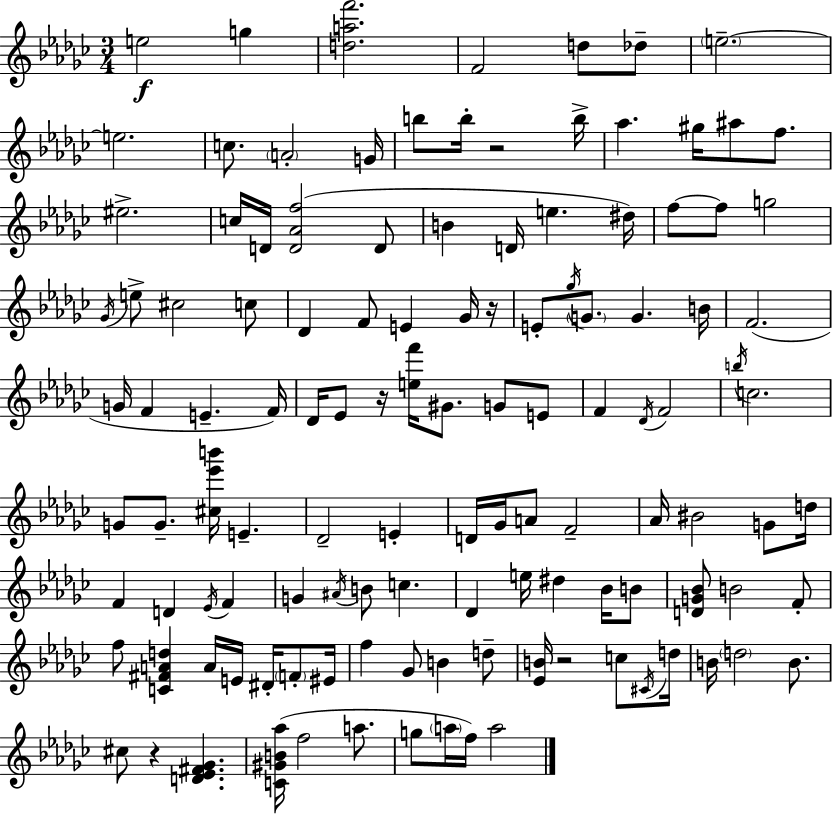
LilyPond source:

{
  \clef treble
  \numericTimeSignature
  \time 3/4
  \key ees \minor
  e''2\f g''4 | <d'' a'' f'''>2. | f'2 d''8 des''8-- | \parenthesize e''2.--~ | \break e''2. | c''8. \parenthesize a'2-. g'16 | b''8 b''16-. r2 b''16-> | aes''4. gis''16 ais''8 f''8. | \break eis''2.-> | c''16 d'16 <d' aes' f''>2( d'8 | b'4 d'16 e''4. dis''16) | f''8~ f''8 g''2 | \break \acciaccatura { ges'16 } e''8-> cis''2 c''8 | des'4 f'8 e'4 ges'16 r16 | e'8-. \acciaccatura { ges''16 } \parenthesize g'8. g'4. b'16 | f'2.( | \break g'16 f'4 e'4.-- f'16) | des'16 ees'8 r16 <e'' f'''>16 gis'8. g'8 e'8 | f'4 \acciaccatura { des'16 } f'2 | \acciaccatura { b''16 } c''2. | \break g'8 g'8.-- <cis'' ees''' b'''>16 e'4.-- | des'2-- e'4-. | d'16 ges'16 a'8 f'2-- | aes'16 bis'2 g'8 d''16 | \break f'4 d'4 \acciaccatura { ees'16 } f'4 | g'4 \acciaccatura { ais'16 } b'8 c''4. | des'4 e''16 dis''4 bes'16 b'8 | <d' g' bes'>8 b'2 f'8-. | \break f''8 <c' fis' a' d''>4 a'16 e'16 dis'16-. \parenthesize f'8-. eis'16 | f''4 ges'8 b'4 d''8-- | <ees' b'>16 r2 c''8 \acciaccatura { cis'16 } d''16 | b'16 \parenthesize d''2 b'8. | \break cis''8 r4 <d' ees' fis' ges'>4. | <c' gis' b' aes''>16( f''2 a''8. | g''8 \parenthesize a''16 f''16) a''2 | \bar "|."
}